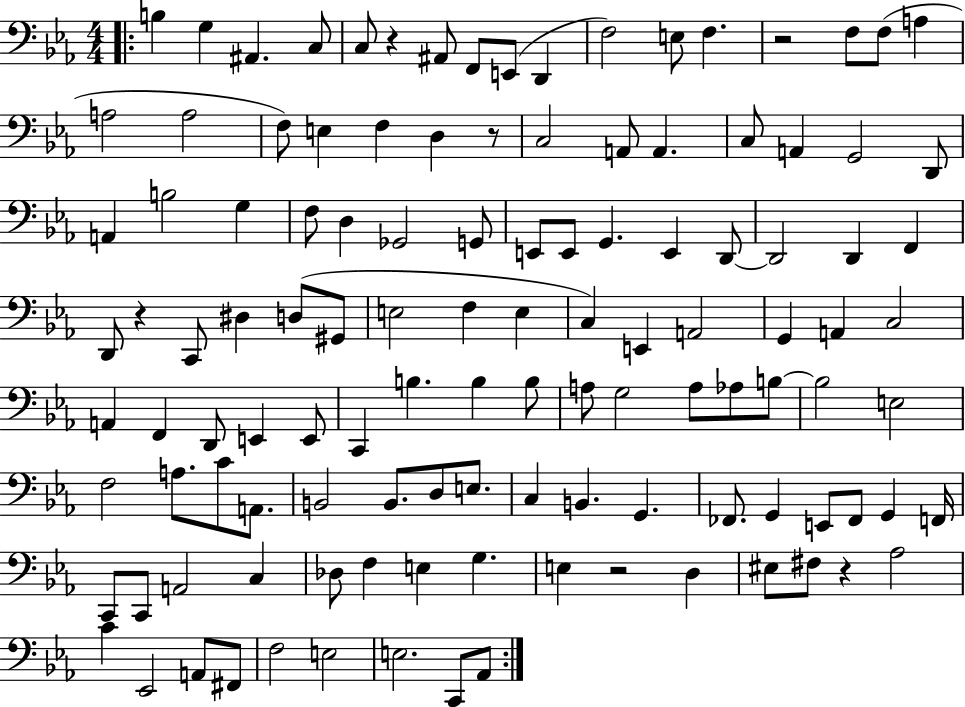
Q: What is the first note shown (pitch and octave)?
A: B3